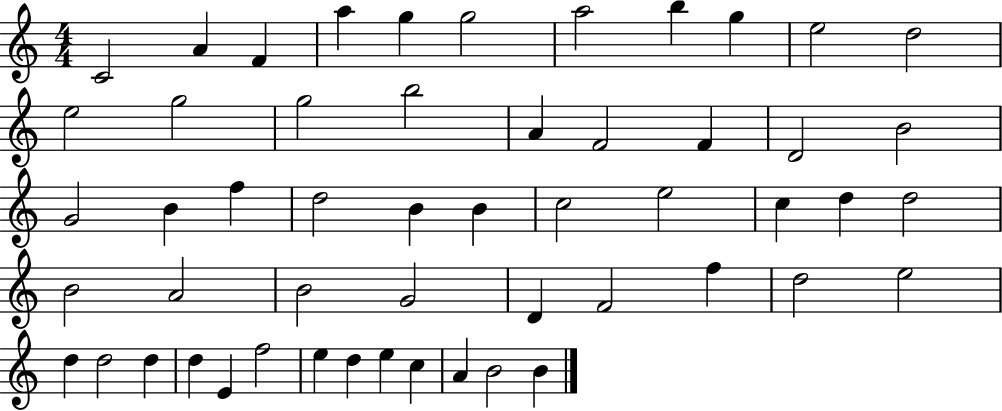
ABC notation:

X:1
T:
M:4/4
L:1/8
K:C
C4 A2 F2 | a2 g2 g4 | a4 b2 g2 | e4 d4 |
e4 g4 | g4 b4 | A2 F4 F2 | D4 B4 |
G4 B2 f2 | d4 B2 B2 | c4 e4 | c2 d2 d4 |
B4 A4 | B4 G4 | D2 F4 f2 | d4 e4 |
d2 d4 d2 | d2 E2 f4 | e2 d2 e2 c2 | A2 B4 B2 |]